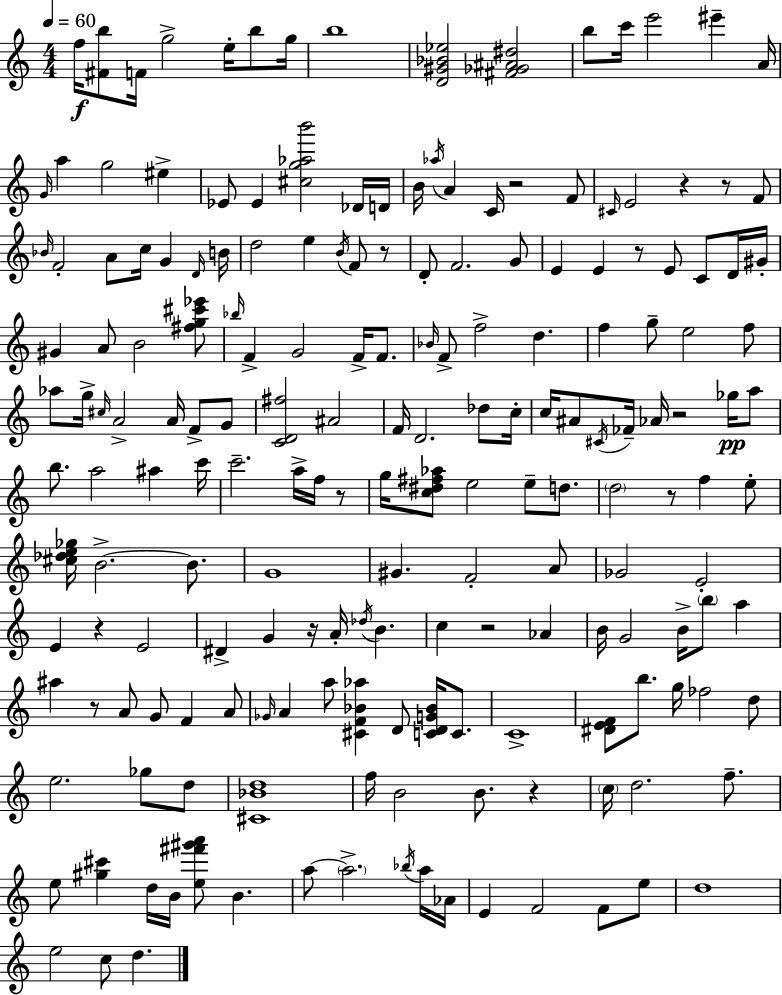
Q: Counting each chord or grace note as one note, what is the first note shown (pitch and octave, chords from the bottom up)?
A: F5